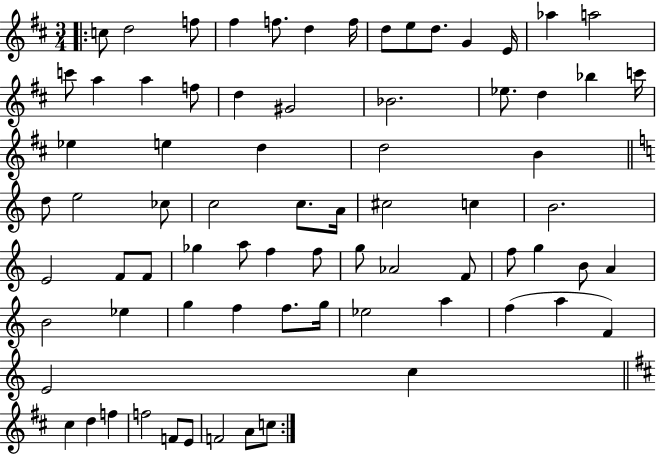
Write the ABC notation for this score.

X:1
T:
M:3/4
L:1/8
K:D
|: =c d4 =f | f2 =f3/2 d2 =f/2 | d e d3/2 G2 E/2 | _a2 =a4 |
=c' a2 a2 =f | d2 ^G4 | _B6 | _e3/2 d2 _b2 =c'/2 |
_e2 =e2 d2 | d4 B2 ||
K:C
d e4 _c | c4 c3/2 A/2 | ^c4 =c2 | B6 |
E4 F F | _g2 a f2 f | g _A4 F | f g2 B A2 |
B4 _e2 | g2 f2 f3/2 g/2 | _e4 a2 | (f2 a2 F2) |
E4 c2 ||
K:D
c2 d2 =f2 | =f4 =F E | =F4 A =c :|